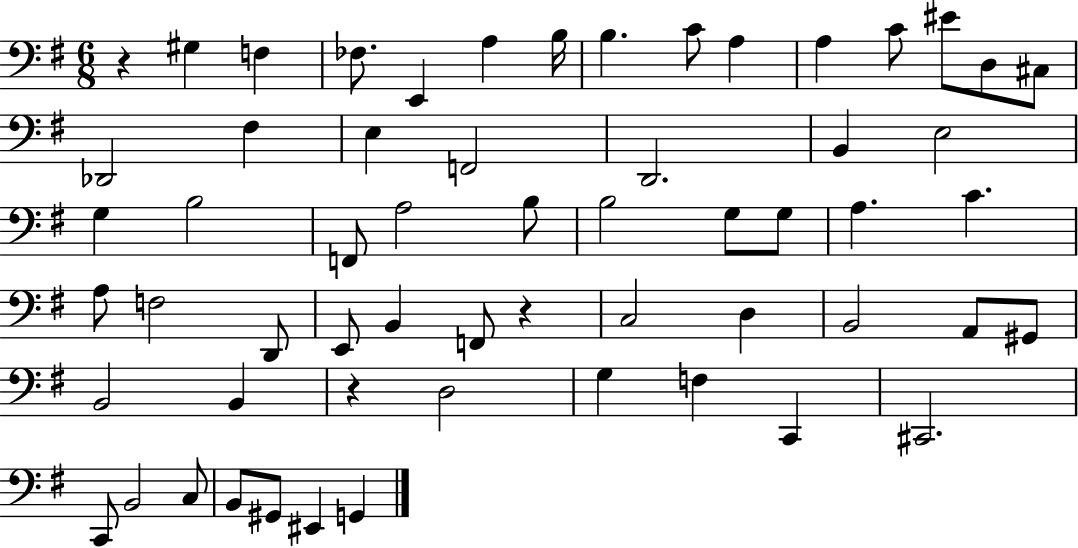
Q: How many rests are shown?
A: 3